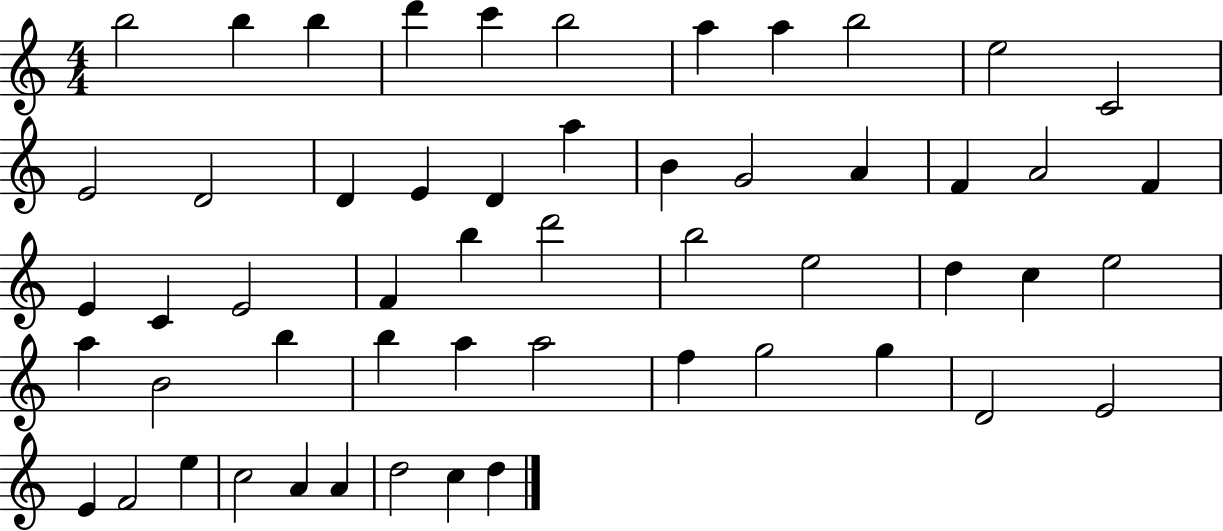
{
  \clef treble
  \numericTimeSignature
  \time 4/4
  \key c \major
  b''2 b''4 b''4 | d'''4 c'''4 b''2 | a''4 a''4 b''2 | e''2 c'2 | \break e'2 d'2 | d'4 e'4 d'4 a''4 | b'4 g'2 a'4 | f'4 a'2 f'4 | \break e'4 c'4 e'2 | f'4 b''4 d'''2 | b''2 e''2 | d''4 c''4 e''2 | \break a''4 b'2 b''4 | b''4 a''4 a''2 | f''4 g''2 g''4 | d'2 e'2 | \break e'4 f'2 e''4 | c''2 a'4 a'4 | d''2 c''4 d''4 | \bar "|."
}